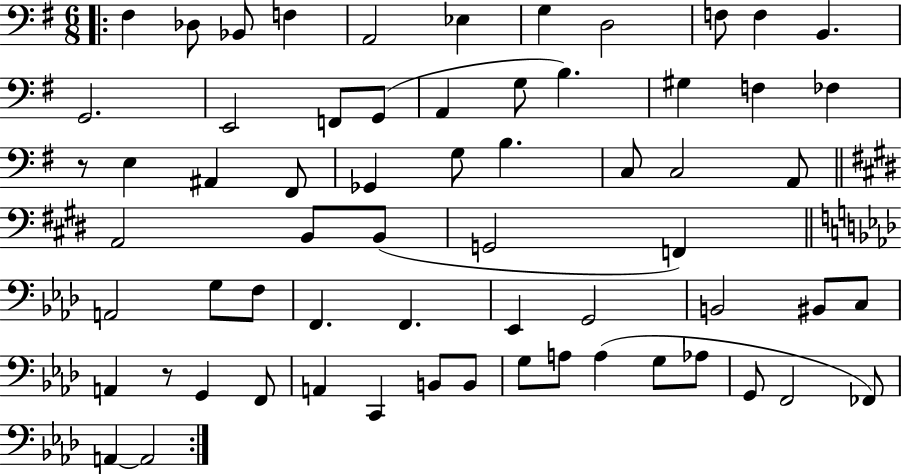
X:1
T:
M:6/8
L:1/8
K:G clef=bass
|: F,2 _D, _B,, =F,2 | A,,4 _E,2 | G,2 D,4 | =F, =F,2 B,,3 |
G,,6 | E,,4 =F,, (G,, | A,,2 G, B,3) | ^G,2 =F,2 _F,2 |
z E,2 ^A,,2 F,, | _G,,2 =G, B,3 | C, C,4 A,, ||
K:E clef=bass
A,,4 B,, (B,, | =G,,4 =F,,2) ||
K:Ab clef=bass
=A,,4 G, F, | F,,3 F,,3 | E,,2 G,,4 | =B,,4 ^B,, C, |
=A,,2 z G,,2 F,, | =A,,2 C,,2 =B,, =B,, | G, =A, (=A,2 G, _A, | G,, F,,4 _F,,) |
=A,,2- =A,,4 :|